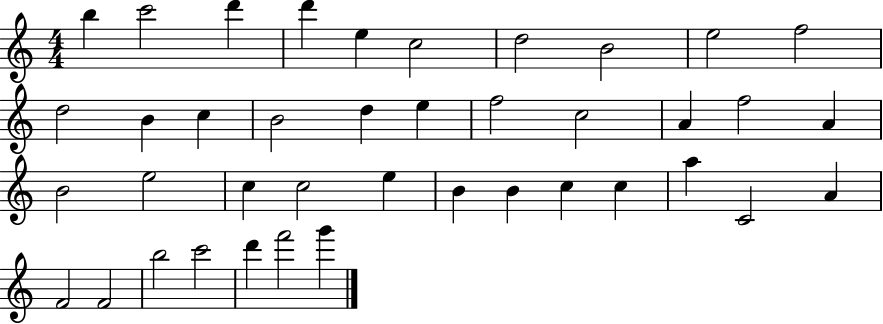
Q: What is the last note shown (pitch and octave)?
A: G6